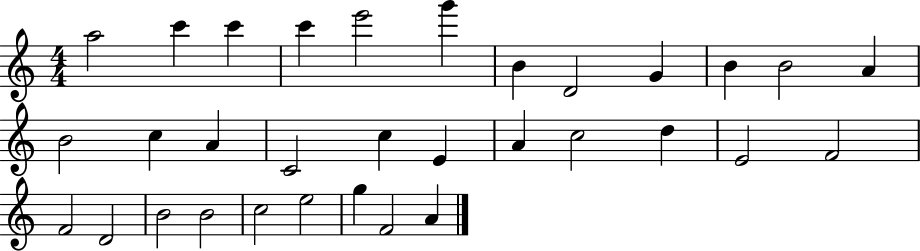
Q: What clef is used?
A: treble